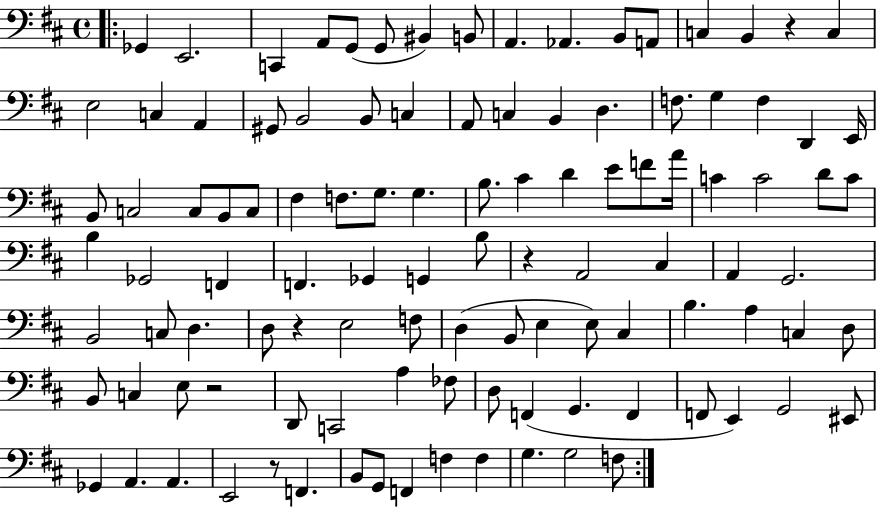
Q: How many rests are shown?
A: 5